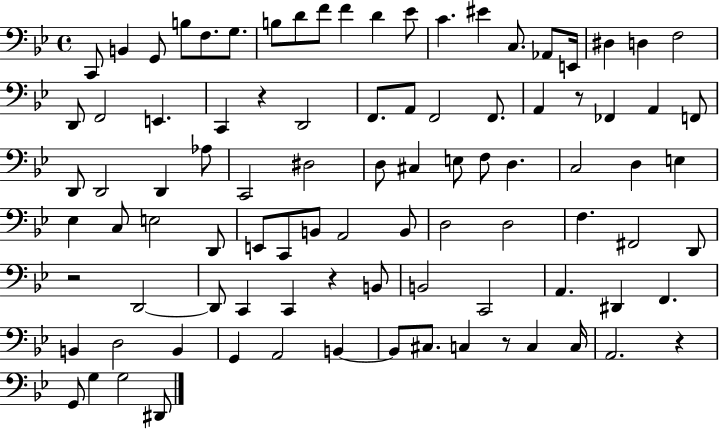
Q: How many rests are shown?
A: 6